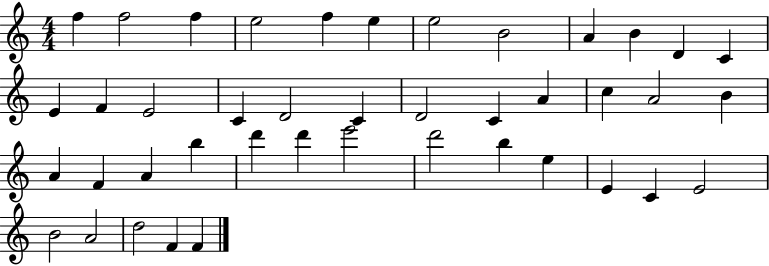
X:1
T:
M:4/4
L:1/8
K:C
f2 f4 f2 | e4 f2 e2 | e4 B4 | A2 B2 D2 C2 |
E2 F2 E4 | C2 D4 C2 | D4 C2 A2 | c2 A4 B2 |
A2 F2 A2 b2 | d'2 d'2 e'4 | d'4 b2 e2 | E2 C2 E4 |
B4 A4 | d4 F2 F2 |]